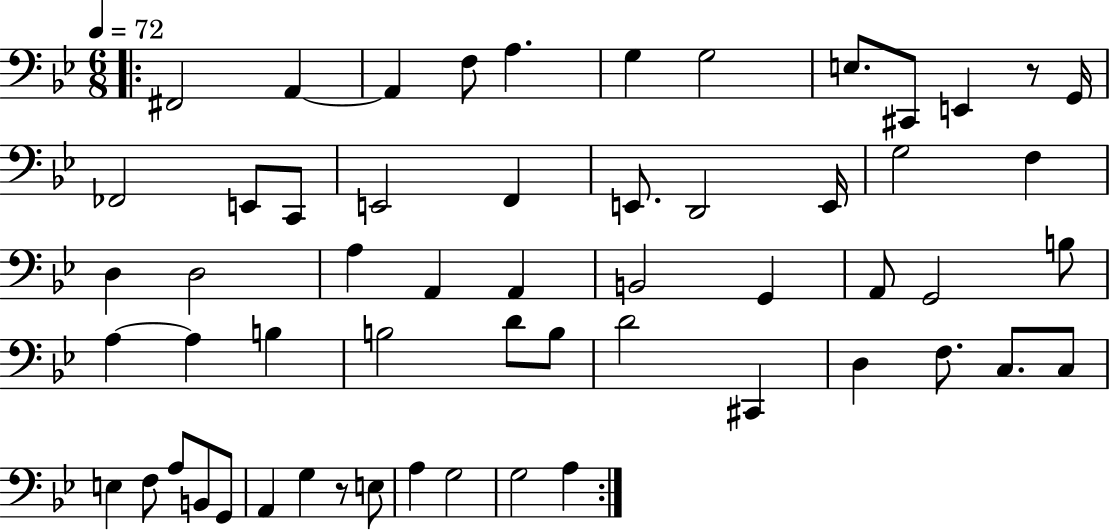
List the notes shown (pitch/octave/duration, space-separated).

F#2/h A2/q A2/q F3/e A3/q. G3/q G3/h E3/e. C#2/e E2/q R/e G2/s Fb2/h E2/e C2/e E2/h F2/q E2/e. D2/h E2/s G3/h F3/q D3/q D3/h A3/q A2/q A2/q B2/h G2/q A2/e G2/h B3/e A3/q A3/q B3/q B3/h D4/e B3/e D4/h C#2/q D3/q F3/e. C3/e. C3/e E3/q F3/e A3/e B2/e G2/e A2/q G3/q R/e E3/e A3/q G3/h G3/h A3/q